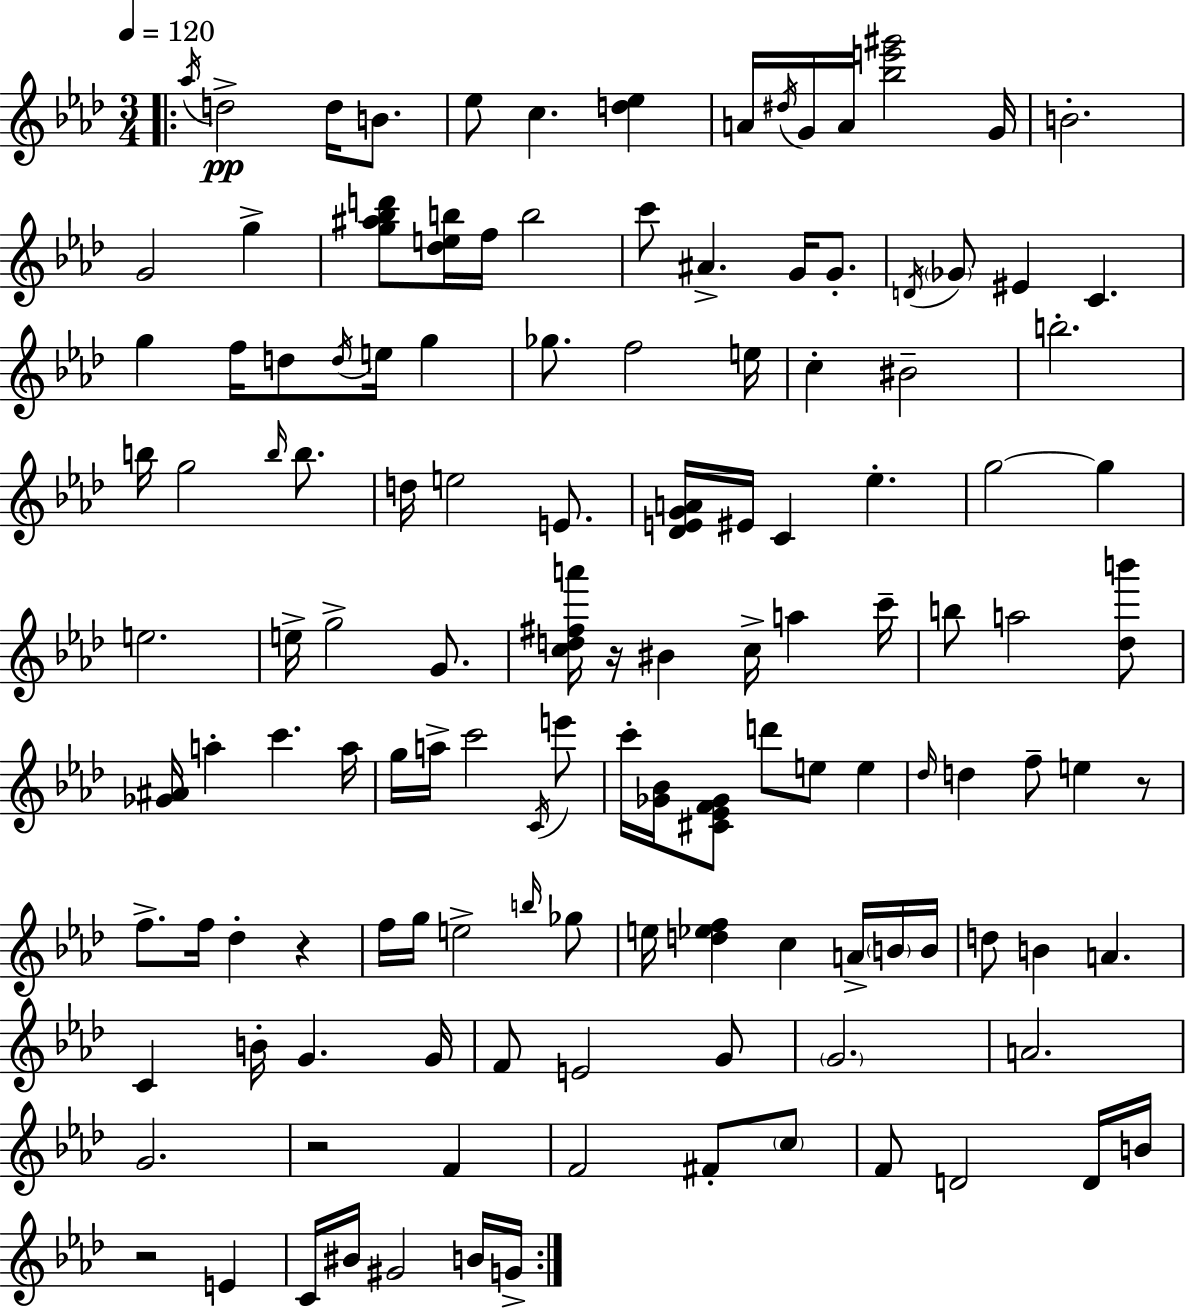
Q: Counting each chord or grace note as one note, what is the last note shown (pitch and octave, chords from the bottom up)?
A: G4